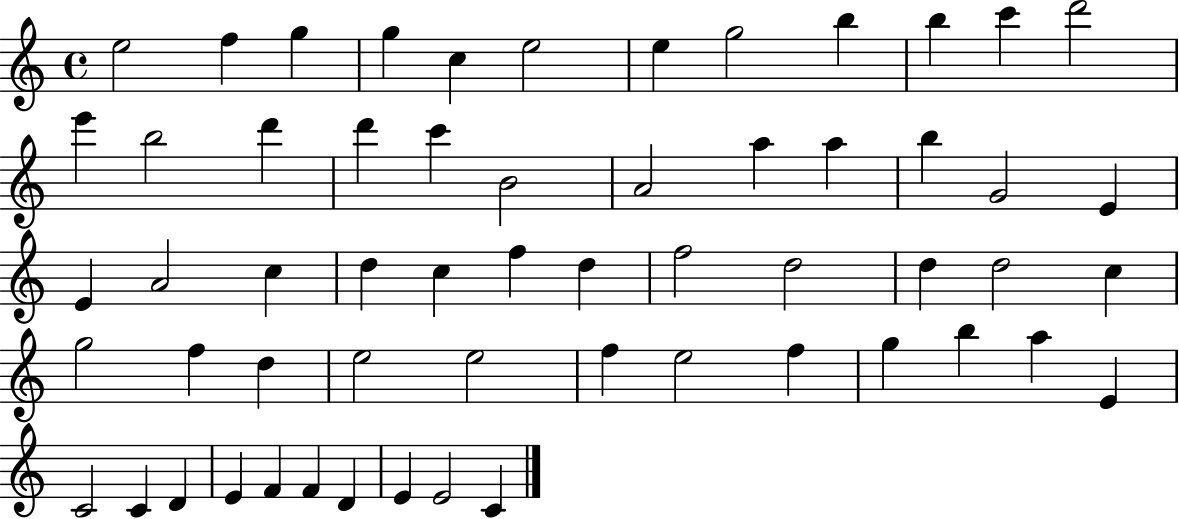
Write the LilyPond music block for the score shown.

{
  \clef treble
  \time 4/4
  \defaultTimeSignature
  \key c \major
  e''2 f''4 g''4 | g''4 c''4 e''2 | e''4 g''2 b''4 | b''4 c'''4 d'''2 | \break e'''4 b''2 d'''4 | d'''4 c'''4 b'2 | a'2 a''4 a''4 | b''4 g'2 e'4 | \break e'4 a'2 c''4 | d''4 c''4 f''4 d''4 | f''2 d''2 | d''4 d''2 c''4 | \break g''2 f''4 d''4 | e''2 e''2 | f''4 e''2 f''4 | g''4 b''4 a''4 e'4 | \break c'2 c'4 d'4 | e'4 f'4 f'4 d'4 | e'4 e'2 c'4 | \bar "|."
}